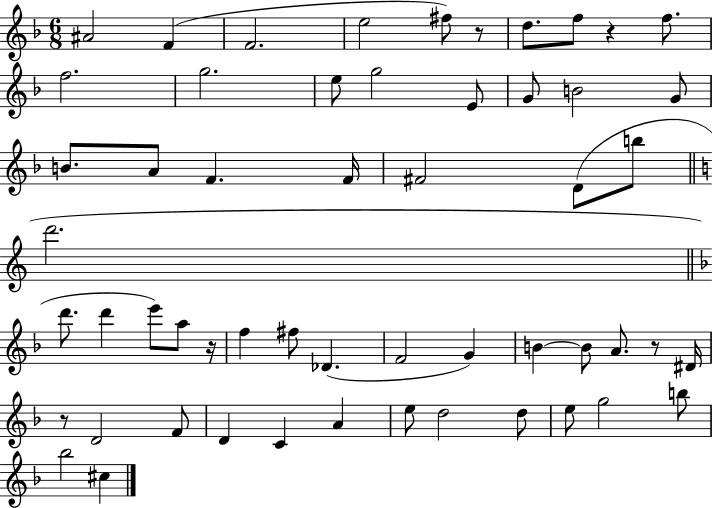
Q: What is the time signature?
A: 6/8